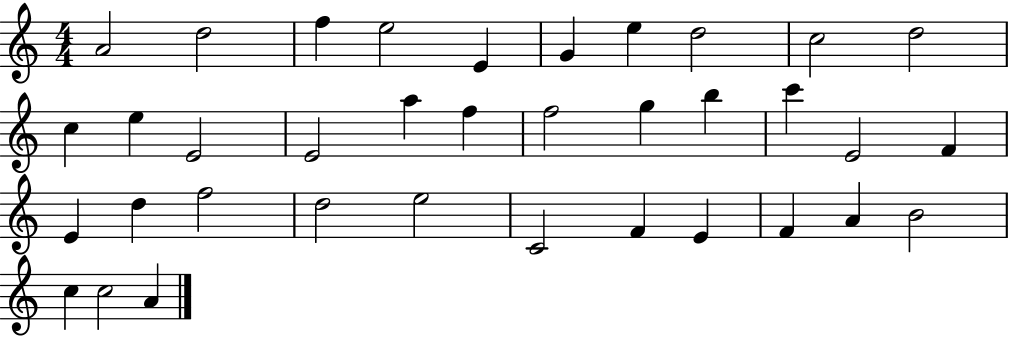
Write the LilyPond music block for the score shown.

{
  \clef treble
  \numericTimeSignature
  \time 4/4
  \key c \major
  a'2 d''2 | f''4 e''2 e'4 | g'4 e''4 d''2 | c''2 d''2 | \break c''4 e''4 e'2 | e'2 a''4 f''4 | f''2 g''4 b''4 | c'''4 e'2 f'4 | \break e'4 d''4 f''2 | d''2 e''2 | c'2 f'4 e'4 | f'4 a'4 b'2 | \break c''4 c''2 a'4 | \bar "|."
}